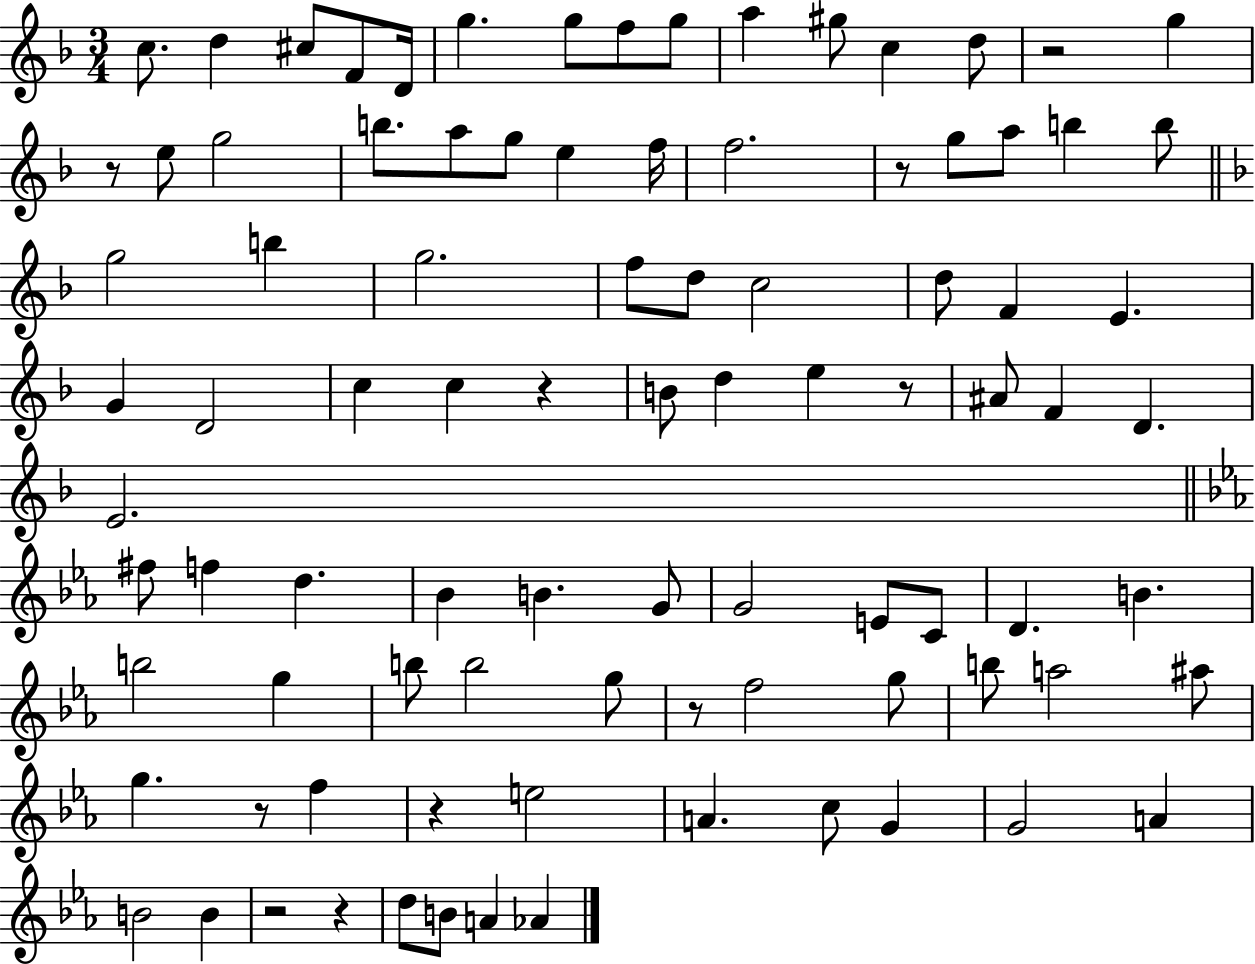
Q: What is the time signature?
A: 3/4